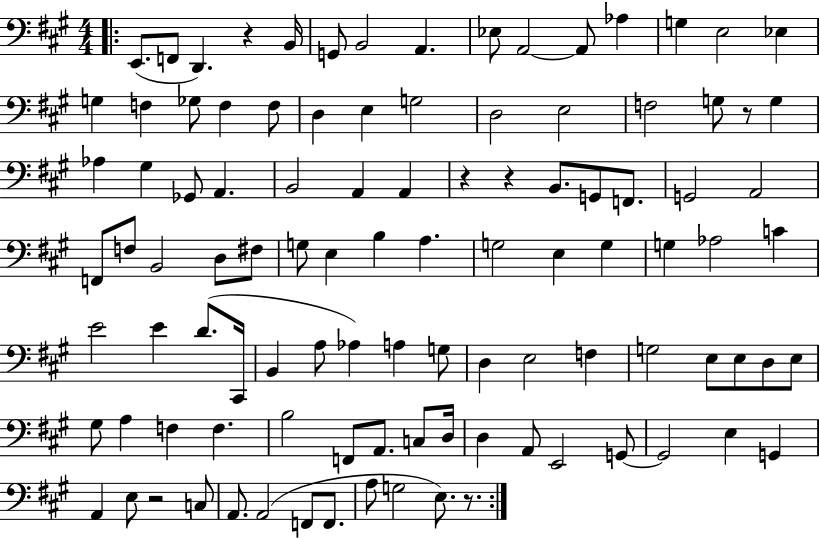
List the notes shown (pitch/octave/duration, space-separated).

E2/e. F2/e D2/q. R/q B2/s G2/e B2/h A2/q. Eb3/e A2/h A2/e Ab3/q G3/q E3/h Eb3/q G3/q F3/q Gb3/e F3/q F3/e D3/q E3/q G3/h D3/h E3/h F3/h G3/e R/e G3/q Ab3/q G#3/q Gb2/e A2/q. B2/h A2/q A2/q R/q R/q B2/e. G2/e F2/e. G2/h A2/h F2/e F3/e B2/h D3/e F#3/e G3/e E3/q B3/q A3/q. G3/h E3/q G3/q G3/q Ab3/h C4/q E4/h E4/q D4/e. C#2/s B2/q A3/e Ab3/q A3/q G3/e D3/q E3/h F3/q G3/h E3/e E3/e D3/e E3/e G#3/e A3/q F3/q F3/q. B3/h F2/e A2/e. C3/e D3/s D3/q A2/e E2/h G2/e G2/h E3/q G2/q A2/q E3/e R/h C3/e A2/e. A2/h F2/e F2/e. A3/e G3/h E3/e. R/e.